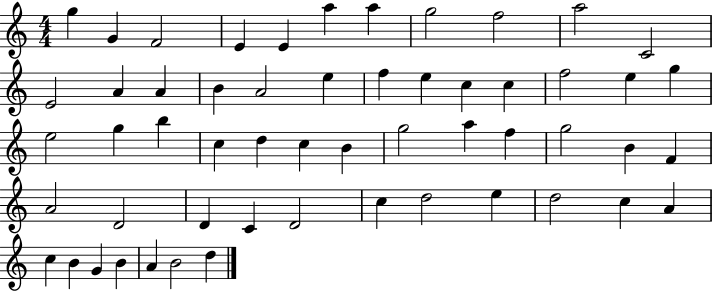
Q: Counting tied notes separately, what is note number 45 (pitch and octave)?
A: E5